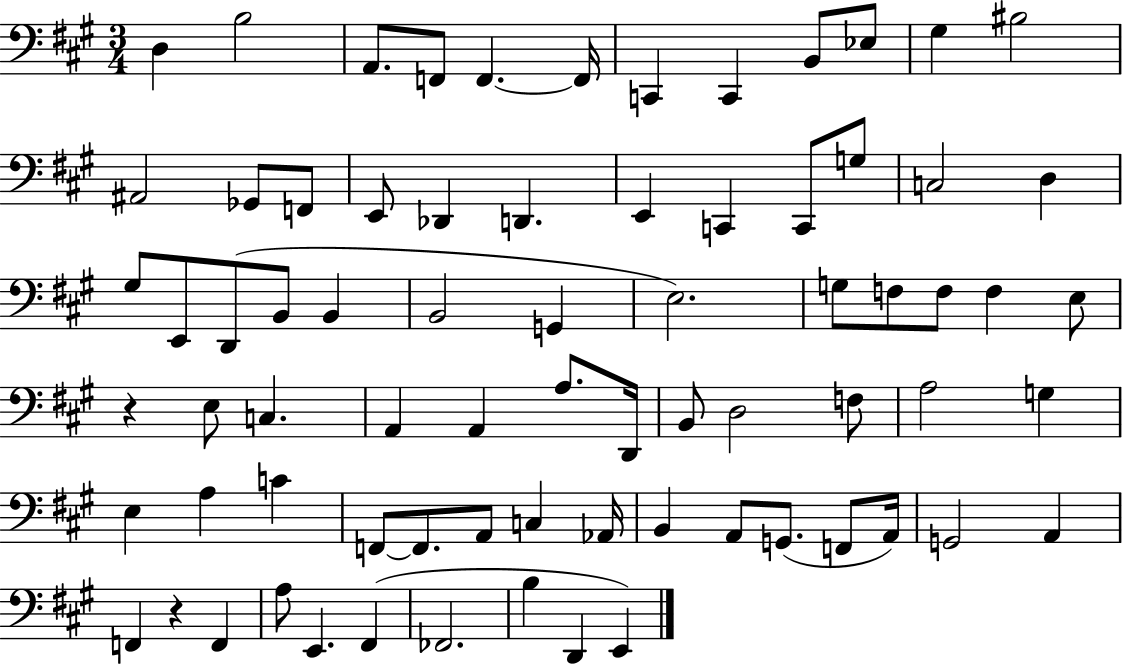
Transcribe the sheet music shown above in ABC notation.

X:1
T:
M:3/4
L:1/8
K:A clef=bass
D,2 B,4 | A,,3/2 =F,, =F,,3- =F,,/2 | =C,,2 =C,,2 B,, _E, | G,2 ^B,4 |
^A,,4 _G,, =F,, | E,, _D,,2 =D,,3 | E,,2 =C,,2 =C,, =G, | =C,4 D,2 |
G, E,, (D,, B,, B,,2 | B,,4 =G,,2 | E,6) | =G, =F, =F, =F,2 E, |
z2 E, =C,3 | A,,2 A,,2 A,3/2 D,,/2 | B,, D,4 =F, | A,4 =G,2 |
E,2 A,2 =C2 | =F,,- =F,,3/2 A,, =C,2 _A,,/2 | B,,2 A,, (=G,,3/2 =F,, A,,/2) | =G,,4 A,,2 |
=F,,2 z2 =F,,2 | A, E,,3 (F,,2 | _F,,6 | B,2 D,,2 E,,2) |]